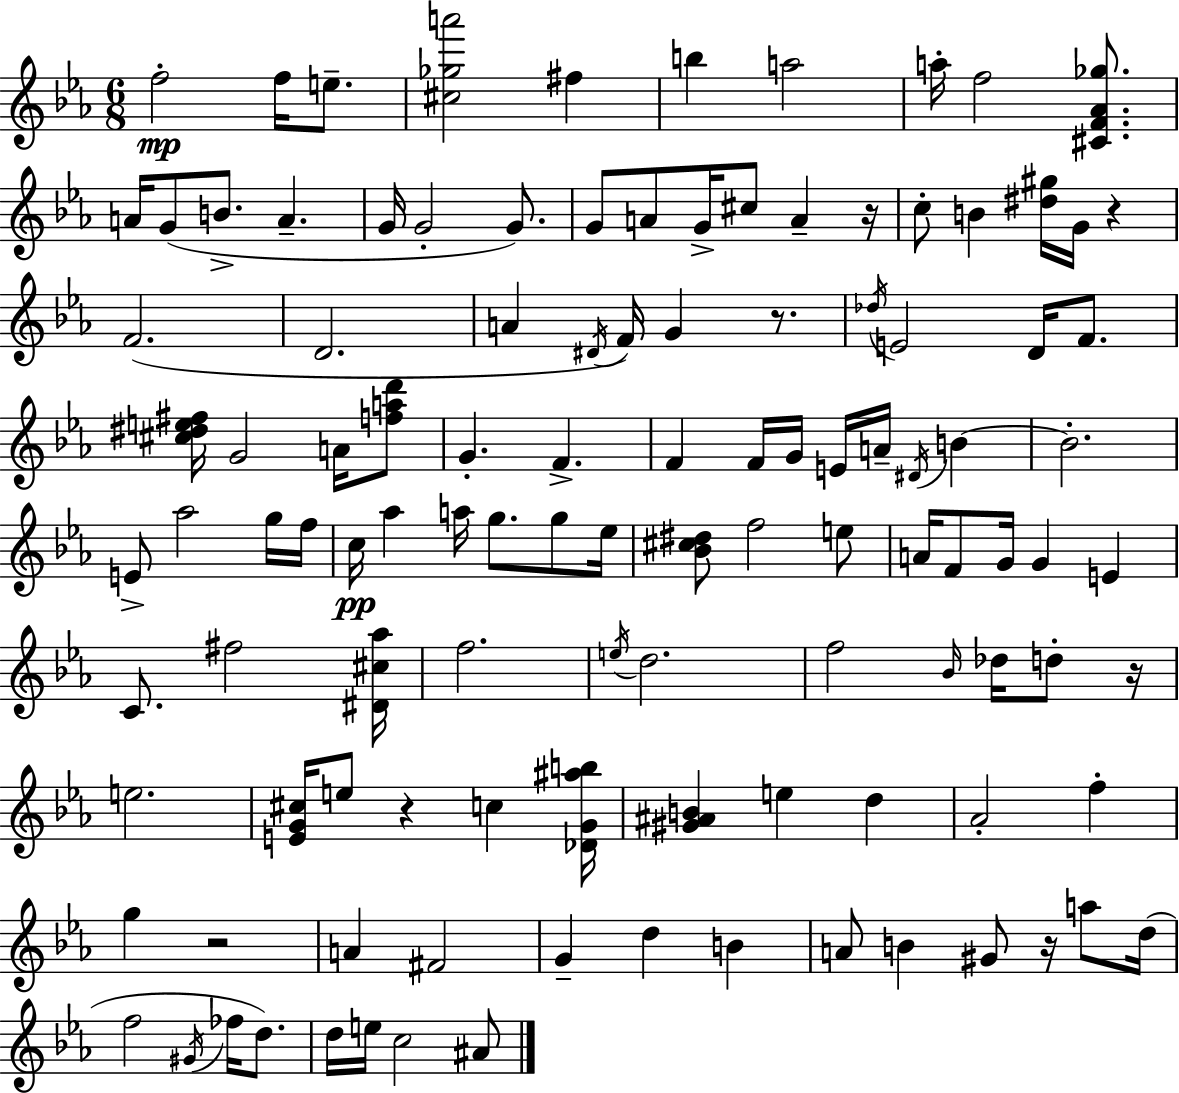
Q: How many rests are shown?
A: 7